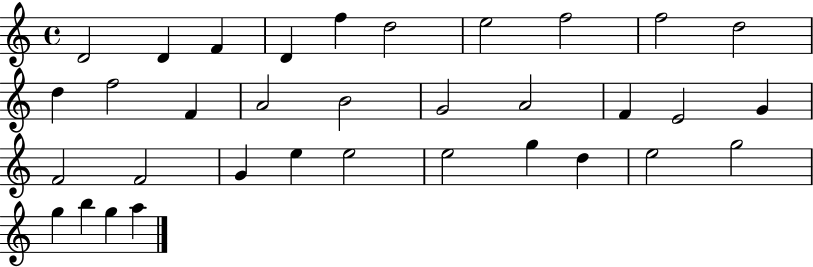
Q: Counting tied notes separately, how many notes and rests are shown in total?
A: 34